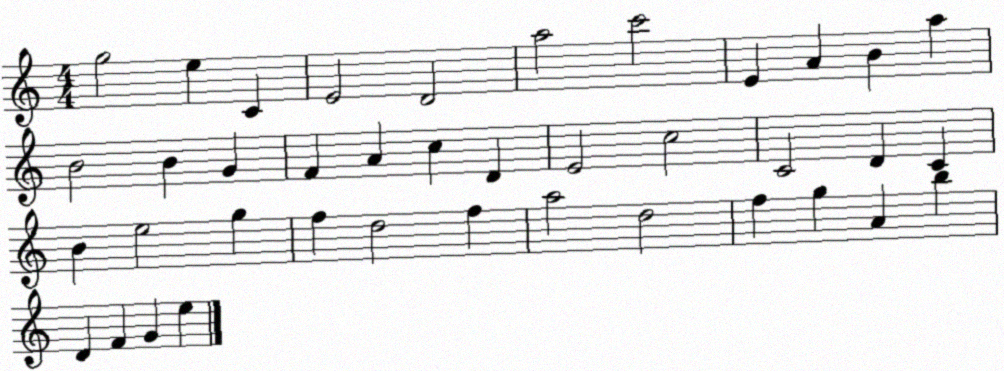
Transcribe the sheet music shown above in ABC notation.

X:1
T:
M:4/4
L:1/8
K:C
g4 e2 C2 | E4 D4 | a4 c'4 | E2 A2 B2 a2 |
B4 B2 G2 | F2 A2 c2 D2 | E4 c4 | C4 D2 C2 |
B2 e4 g2 | f2 d4 f2 | a4 d4 | f2 g2 A2 b2 |
D2 F2 G2 e2 |]